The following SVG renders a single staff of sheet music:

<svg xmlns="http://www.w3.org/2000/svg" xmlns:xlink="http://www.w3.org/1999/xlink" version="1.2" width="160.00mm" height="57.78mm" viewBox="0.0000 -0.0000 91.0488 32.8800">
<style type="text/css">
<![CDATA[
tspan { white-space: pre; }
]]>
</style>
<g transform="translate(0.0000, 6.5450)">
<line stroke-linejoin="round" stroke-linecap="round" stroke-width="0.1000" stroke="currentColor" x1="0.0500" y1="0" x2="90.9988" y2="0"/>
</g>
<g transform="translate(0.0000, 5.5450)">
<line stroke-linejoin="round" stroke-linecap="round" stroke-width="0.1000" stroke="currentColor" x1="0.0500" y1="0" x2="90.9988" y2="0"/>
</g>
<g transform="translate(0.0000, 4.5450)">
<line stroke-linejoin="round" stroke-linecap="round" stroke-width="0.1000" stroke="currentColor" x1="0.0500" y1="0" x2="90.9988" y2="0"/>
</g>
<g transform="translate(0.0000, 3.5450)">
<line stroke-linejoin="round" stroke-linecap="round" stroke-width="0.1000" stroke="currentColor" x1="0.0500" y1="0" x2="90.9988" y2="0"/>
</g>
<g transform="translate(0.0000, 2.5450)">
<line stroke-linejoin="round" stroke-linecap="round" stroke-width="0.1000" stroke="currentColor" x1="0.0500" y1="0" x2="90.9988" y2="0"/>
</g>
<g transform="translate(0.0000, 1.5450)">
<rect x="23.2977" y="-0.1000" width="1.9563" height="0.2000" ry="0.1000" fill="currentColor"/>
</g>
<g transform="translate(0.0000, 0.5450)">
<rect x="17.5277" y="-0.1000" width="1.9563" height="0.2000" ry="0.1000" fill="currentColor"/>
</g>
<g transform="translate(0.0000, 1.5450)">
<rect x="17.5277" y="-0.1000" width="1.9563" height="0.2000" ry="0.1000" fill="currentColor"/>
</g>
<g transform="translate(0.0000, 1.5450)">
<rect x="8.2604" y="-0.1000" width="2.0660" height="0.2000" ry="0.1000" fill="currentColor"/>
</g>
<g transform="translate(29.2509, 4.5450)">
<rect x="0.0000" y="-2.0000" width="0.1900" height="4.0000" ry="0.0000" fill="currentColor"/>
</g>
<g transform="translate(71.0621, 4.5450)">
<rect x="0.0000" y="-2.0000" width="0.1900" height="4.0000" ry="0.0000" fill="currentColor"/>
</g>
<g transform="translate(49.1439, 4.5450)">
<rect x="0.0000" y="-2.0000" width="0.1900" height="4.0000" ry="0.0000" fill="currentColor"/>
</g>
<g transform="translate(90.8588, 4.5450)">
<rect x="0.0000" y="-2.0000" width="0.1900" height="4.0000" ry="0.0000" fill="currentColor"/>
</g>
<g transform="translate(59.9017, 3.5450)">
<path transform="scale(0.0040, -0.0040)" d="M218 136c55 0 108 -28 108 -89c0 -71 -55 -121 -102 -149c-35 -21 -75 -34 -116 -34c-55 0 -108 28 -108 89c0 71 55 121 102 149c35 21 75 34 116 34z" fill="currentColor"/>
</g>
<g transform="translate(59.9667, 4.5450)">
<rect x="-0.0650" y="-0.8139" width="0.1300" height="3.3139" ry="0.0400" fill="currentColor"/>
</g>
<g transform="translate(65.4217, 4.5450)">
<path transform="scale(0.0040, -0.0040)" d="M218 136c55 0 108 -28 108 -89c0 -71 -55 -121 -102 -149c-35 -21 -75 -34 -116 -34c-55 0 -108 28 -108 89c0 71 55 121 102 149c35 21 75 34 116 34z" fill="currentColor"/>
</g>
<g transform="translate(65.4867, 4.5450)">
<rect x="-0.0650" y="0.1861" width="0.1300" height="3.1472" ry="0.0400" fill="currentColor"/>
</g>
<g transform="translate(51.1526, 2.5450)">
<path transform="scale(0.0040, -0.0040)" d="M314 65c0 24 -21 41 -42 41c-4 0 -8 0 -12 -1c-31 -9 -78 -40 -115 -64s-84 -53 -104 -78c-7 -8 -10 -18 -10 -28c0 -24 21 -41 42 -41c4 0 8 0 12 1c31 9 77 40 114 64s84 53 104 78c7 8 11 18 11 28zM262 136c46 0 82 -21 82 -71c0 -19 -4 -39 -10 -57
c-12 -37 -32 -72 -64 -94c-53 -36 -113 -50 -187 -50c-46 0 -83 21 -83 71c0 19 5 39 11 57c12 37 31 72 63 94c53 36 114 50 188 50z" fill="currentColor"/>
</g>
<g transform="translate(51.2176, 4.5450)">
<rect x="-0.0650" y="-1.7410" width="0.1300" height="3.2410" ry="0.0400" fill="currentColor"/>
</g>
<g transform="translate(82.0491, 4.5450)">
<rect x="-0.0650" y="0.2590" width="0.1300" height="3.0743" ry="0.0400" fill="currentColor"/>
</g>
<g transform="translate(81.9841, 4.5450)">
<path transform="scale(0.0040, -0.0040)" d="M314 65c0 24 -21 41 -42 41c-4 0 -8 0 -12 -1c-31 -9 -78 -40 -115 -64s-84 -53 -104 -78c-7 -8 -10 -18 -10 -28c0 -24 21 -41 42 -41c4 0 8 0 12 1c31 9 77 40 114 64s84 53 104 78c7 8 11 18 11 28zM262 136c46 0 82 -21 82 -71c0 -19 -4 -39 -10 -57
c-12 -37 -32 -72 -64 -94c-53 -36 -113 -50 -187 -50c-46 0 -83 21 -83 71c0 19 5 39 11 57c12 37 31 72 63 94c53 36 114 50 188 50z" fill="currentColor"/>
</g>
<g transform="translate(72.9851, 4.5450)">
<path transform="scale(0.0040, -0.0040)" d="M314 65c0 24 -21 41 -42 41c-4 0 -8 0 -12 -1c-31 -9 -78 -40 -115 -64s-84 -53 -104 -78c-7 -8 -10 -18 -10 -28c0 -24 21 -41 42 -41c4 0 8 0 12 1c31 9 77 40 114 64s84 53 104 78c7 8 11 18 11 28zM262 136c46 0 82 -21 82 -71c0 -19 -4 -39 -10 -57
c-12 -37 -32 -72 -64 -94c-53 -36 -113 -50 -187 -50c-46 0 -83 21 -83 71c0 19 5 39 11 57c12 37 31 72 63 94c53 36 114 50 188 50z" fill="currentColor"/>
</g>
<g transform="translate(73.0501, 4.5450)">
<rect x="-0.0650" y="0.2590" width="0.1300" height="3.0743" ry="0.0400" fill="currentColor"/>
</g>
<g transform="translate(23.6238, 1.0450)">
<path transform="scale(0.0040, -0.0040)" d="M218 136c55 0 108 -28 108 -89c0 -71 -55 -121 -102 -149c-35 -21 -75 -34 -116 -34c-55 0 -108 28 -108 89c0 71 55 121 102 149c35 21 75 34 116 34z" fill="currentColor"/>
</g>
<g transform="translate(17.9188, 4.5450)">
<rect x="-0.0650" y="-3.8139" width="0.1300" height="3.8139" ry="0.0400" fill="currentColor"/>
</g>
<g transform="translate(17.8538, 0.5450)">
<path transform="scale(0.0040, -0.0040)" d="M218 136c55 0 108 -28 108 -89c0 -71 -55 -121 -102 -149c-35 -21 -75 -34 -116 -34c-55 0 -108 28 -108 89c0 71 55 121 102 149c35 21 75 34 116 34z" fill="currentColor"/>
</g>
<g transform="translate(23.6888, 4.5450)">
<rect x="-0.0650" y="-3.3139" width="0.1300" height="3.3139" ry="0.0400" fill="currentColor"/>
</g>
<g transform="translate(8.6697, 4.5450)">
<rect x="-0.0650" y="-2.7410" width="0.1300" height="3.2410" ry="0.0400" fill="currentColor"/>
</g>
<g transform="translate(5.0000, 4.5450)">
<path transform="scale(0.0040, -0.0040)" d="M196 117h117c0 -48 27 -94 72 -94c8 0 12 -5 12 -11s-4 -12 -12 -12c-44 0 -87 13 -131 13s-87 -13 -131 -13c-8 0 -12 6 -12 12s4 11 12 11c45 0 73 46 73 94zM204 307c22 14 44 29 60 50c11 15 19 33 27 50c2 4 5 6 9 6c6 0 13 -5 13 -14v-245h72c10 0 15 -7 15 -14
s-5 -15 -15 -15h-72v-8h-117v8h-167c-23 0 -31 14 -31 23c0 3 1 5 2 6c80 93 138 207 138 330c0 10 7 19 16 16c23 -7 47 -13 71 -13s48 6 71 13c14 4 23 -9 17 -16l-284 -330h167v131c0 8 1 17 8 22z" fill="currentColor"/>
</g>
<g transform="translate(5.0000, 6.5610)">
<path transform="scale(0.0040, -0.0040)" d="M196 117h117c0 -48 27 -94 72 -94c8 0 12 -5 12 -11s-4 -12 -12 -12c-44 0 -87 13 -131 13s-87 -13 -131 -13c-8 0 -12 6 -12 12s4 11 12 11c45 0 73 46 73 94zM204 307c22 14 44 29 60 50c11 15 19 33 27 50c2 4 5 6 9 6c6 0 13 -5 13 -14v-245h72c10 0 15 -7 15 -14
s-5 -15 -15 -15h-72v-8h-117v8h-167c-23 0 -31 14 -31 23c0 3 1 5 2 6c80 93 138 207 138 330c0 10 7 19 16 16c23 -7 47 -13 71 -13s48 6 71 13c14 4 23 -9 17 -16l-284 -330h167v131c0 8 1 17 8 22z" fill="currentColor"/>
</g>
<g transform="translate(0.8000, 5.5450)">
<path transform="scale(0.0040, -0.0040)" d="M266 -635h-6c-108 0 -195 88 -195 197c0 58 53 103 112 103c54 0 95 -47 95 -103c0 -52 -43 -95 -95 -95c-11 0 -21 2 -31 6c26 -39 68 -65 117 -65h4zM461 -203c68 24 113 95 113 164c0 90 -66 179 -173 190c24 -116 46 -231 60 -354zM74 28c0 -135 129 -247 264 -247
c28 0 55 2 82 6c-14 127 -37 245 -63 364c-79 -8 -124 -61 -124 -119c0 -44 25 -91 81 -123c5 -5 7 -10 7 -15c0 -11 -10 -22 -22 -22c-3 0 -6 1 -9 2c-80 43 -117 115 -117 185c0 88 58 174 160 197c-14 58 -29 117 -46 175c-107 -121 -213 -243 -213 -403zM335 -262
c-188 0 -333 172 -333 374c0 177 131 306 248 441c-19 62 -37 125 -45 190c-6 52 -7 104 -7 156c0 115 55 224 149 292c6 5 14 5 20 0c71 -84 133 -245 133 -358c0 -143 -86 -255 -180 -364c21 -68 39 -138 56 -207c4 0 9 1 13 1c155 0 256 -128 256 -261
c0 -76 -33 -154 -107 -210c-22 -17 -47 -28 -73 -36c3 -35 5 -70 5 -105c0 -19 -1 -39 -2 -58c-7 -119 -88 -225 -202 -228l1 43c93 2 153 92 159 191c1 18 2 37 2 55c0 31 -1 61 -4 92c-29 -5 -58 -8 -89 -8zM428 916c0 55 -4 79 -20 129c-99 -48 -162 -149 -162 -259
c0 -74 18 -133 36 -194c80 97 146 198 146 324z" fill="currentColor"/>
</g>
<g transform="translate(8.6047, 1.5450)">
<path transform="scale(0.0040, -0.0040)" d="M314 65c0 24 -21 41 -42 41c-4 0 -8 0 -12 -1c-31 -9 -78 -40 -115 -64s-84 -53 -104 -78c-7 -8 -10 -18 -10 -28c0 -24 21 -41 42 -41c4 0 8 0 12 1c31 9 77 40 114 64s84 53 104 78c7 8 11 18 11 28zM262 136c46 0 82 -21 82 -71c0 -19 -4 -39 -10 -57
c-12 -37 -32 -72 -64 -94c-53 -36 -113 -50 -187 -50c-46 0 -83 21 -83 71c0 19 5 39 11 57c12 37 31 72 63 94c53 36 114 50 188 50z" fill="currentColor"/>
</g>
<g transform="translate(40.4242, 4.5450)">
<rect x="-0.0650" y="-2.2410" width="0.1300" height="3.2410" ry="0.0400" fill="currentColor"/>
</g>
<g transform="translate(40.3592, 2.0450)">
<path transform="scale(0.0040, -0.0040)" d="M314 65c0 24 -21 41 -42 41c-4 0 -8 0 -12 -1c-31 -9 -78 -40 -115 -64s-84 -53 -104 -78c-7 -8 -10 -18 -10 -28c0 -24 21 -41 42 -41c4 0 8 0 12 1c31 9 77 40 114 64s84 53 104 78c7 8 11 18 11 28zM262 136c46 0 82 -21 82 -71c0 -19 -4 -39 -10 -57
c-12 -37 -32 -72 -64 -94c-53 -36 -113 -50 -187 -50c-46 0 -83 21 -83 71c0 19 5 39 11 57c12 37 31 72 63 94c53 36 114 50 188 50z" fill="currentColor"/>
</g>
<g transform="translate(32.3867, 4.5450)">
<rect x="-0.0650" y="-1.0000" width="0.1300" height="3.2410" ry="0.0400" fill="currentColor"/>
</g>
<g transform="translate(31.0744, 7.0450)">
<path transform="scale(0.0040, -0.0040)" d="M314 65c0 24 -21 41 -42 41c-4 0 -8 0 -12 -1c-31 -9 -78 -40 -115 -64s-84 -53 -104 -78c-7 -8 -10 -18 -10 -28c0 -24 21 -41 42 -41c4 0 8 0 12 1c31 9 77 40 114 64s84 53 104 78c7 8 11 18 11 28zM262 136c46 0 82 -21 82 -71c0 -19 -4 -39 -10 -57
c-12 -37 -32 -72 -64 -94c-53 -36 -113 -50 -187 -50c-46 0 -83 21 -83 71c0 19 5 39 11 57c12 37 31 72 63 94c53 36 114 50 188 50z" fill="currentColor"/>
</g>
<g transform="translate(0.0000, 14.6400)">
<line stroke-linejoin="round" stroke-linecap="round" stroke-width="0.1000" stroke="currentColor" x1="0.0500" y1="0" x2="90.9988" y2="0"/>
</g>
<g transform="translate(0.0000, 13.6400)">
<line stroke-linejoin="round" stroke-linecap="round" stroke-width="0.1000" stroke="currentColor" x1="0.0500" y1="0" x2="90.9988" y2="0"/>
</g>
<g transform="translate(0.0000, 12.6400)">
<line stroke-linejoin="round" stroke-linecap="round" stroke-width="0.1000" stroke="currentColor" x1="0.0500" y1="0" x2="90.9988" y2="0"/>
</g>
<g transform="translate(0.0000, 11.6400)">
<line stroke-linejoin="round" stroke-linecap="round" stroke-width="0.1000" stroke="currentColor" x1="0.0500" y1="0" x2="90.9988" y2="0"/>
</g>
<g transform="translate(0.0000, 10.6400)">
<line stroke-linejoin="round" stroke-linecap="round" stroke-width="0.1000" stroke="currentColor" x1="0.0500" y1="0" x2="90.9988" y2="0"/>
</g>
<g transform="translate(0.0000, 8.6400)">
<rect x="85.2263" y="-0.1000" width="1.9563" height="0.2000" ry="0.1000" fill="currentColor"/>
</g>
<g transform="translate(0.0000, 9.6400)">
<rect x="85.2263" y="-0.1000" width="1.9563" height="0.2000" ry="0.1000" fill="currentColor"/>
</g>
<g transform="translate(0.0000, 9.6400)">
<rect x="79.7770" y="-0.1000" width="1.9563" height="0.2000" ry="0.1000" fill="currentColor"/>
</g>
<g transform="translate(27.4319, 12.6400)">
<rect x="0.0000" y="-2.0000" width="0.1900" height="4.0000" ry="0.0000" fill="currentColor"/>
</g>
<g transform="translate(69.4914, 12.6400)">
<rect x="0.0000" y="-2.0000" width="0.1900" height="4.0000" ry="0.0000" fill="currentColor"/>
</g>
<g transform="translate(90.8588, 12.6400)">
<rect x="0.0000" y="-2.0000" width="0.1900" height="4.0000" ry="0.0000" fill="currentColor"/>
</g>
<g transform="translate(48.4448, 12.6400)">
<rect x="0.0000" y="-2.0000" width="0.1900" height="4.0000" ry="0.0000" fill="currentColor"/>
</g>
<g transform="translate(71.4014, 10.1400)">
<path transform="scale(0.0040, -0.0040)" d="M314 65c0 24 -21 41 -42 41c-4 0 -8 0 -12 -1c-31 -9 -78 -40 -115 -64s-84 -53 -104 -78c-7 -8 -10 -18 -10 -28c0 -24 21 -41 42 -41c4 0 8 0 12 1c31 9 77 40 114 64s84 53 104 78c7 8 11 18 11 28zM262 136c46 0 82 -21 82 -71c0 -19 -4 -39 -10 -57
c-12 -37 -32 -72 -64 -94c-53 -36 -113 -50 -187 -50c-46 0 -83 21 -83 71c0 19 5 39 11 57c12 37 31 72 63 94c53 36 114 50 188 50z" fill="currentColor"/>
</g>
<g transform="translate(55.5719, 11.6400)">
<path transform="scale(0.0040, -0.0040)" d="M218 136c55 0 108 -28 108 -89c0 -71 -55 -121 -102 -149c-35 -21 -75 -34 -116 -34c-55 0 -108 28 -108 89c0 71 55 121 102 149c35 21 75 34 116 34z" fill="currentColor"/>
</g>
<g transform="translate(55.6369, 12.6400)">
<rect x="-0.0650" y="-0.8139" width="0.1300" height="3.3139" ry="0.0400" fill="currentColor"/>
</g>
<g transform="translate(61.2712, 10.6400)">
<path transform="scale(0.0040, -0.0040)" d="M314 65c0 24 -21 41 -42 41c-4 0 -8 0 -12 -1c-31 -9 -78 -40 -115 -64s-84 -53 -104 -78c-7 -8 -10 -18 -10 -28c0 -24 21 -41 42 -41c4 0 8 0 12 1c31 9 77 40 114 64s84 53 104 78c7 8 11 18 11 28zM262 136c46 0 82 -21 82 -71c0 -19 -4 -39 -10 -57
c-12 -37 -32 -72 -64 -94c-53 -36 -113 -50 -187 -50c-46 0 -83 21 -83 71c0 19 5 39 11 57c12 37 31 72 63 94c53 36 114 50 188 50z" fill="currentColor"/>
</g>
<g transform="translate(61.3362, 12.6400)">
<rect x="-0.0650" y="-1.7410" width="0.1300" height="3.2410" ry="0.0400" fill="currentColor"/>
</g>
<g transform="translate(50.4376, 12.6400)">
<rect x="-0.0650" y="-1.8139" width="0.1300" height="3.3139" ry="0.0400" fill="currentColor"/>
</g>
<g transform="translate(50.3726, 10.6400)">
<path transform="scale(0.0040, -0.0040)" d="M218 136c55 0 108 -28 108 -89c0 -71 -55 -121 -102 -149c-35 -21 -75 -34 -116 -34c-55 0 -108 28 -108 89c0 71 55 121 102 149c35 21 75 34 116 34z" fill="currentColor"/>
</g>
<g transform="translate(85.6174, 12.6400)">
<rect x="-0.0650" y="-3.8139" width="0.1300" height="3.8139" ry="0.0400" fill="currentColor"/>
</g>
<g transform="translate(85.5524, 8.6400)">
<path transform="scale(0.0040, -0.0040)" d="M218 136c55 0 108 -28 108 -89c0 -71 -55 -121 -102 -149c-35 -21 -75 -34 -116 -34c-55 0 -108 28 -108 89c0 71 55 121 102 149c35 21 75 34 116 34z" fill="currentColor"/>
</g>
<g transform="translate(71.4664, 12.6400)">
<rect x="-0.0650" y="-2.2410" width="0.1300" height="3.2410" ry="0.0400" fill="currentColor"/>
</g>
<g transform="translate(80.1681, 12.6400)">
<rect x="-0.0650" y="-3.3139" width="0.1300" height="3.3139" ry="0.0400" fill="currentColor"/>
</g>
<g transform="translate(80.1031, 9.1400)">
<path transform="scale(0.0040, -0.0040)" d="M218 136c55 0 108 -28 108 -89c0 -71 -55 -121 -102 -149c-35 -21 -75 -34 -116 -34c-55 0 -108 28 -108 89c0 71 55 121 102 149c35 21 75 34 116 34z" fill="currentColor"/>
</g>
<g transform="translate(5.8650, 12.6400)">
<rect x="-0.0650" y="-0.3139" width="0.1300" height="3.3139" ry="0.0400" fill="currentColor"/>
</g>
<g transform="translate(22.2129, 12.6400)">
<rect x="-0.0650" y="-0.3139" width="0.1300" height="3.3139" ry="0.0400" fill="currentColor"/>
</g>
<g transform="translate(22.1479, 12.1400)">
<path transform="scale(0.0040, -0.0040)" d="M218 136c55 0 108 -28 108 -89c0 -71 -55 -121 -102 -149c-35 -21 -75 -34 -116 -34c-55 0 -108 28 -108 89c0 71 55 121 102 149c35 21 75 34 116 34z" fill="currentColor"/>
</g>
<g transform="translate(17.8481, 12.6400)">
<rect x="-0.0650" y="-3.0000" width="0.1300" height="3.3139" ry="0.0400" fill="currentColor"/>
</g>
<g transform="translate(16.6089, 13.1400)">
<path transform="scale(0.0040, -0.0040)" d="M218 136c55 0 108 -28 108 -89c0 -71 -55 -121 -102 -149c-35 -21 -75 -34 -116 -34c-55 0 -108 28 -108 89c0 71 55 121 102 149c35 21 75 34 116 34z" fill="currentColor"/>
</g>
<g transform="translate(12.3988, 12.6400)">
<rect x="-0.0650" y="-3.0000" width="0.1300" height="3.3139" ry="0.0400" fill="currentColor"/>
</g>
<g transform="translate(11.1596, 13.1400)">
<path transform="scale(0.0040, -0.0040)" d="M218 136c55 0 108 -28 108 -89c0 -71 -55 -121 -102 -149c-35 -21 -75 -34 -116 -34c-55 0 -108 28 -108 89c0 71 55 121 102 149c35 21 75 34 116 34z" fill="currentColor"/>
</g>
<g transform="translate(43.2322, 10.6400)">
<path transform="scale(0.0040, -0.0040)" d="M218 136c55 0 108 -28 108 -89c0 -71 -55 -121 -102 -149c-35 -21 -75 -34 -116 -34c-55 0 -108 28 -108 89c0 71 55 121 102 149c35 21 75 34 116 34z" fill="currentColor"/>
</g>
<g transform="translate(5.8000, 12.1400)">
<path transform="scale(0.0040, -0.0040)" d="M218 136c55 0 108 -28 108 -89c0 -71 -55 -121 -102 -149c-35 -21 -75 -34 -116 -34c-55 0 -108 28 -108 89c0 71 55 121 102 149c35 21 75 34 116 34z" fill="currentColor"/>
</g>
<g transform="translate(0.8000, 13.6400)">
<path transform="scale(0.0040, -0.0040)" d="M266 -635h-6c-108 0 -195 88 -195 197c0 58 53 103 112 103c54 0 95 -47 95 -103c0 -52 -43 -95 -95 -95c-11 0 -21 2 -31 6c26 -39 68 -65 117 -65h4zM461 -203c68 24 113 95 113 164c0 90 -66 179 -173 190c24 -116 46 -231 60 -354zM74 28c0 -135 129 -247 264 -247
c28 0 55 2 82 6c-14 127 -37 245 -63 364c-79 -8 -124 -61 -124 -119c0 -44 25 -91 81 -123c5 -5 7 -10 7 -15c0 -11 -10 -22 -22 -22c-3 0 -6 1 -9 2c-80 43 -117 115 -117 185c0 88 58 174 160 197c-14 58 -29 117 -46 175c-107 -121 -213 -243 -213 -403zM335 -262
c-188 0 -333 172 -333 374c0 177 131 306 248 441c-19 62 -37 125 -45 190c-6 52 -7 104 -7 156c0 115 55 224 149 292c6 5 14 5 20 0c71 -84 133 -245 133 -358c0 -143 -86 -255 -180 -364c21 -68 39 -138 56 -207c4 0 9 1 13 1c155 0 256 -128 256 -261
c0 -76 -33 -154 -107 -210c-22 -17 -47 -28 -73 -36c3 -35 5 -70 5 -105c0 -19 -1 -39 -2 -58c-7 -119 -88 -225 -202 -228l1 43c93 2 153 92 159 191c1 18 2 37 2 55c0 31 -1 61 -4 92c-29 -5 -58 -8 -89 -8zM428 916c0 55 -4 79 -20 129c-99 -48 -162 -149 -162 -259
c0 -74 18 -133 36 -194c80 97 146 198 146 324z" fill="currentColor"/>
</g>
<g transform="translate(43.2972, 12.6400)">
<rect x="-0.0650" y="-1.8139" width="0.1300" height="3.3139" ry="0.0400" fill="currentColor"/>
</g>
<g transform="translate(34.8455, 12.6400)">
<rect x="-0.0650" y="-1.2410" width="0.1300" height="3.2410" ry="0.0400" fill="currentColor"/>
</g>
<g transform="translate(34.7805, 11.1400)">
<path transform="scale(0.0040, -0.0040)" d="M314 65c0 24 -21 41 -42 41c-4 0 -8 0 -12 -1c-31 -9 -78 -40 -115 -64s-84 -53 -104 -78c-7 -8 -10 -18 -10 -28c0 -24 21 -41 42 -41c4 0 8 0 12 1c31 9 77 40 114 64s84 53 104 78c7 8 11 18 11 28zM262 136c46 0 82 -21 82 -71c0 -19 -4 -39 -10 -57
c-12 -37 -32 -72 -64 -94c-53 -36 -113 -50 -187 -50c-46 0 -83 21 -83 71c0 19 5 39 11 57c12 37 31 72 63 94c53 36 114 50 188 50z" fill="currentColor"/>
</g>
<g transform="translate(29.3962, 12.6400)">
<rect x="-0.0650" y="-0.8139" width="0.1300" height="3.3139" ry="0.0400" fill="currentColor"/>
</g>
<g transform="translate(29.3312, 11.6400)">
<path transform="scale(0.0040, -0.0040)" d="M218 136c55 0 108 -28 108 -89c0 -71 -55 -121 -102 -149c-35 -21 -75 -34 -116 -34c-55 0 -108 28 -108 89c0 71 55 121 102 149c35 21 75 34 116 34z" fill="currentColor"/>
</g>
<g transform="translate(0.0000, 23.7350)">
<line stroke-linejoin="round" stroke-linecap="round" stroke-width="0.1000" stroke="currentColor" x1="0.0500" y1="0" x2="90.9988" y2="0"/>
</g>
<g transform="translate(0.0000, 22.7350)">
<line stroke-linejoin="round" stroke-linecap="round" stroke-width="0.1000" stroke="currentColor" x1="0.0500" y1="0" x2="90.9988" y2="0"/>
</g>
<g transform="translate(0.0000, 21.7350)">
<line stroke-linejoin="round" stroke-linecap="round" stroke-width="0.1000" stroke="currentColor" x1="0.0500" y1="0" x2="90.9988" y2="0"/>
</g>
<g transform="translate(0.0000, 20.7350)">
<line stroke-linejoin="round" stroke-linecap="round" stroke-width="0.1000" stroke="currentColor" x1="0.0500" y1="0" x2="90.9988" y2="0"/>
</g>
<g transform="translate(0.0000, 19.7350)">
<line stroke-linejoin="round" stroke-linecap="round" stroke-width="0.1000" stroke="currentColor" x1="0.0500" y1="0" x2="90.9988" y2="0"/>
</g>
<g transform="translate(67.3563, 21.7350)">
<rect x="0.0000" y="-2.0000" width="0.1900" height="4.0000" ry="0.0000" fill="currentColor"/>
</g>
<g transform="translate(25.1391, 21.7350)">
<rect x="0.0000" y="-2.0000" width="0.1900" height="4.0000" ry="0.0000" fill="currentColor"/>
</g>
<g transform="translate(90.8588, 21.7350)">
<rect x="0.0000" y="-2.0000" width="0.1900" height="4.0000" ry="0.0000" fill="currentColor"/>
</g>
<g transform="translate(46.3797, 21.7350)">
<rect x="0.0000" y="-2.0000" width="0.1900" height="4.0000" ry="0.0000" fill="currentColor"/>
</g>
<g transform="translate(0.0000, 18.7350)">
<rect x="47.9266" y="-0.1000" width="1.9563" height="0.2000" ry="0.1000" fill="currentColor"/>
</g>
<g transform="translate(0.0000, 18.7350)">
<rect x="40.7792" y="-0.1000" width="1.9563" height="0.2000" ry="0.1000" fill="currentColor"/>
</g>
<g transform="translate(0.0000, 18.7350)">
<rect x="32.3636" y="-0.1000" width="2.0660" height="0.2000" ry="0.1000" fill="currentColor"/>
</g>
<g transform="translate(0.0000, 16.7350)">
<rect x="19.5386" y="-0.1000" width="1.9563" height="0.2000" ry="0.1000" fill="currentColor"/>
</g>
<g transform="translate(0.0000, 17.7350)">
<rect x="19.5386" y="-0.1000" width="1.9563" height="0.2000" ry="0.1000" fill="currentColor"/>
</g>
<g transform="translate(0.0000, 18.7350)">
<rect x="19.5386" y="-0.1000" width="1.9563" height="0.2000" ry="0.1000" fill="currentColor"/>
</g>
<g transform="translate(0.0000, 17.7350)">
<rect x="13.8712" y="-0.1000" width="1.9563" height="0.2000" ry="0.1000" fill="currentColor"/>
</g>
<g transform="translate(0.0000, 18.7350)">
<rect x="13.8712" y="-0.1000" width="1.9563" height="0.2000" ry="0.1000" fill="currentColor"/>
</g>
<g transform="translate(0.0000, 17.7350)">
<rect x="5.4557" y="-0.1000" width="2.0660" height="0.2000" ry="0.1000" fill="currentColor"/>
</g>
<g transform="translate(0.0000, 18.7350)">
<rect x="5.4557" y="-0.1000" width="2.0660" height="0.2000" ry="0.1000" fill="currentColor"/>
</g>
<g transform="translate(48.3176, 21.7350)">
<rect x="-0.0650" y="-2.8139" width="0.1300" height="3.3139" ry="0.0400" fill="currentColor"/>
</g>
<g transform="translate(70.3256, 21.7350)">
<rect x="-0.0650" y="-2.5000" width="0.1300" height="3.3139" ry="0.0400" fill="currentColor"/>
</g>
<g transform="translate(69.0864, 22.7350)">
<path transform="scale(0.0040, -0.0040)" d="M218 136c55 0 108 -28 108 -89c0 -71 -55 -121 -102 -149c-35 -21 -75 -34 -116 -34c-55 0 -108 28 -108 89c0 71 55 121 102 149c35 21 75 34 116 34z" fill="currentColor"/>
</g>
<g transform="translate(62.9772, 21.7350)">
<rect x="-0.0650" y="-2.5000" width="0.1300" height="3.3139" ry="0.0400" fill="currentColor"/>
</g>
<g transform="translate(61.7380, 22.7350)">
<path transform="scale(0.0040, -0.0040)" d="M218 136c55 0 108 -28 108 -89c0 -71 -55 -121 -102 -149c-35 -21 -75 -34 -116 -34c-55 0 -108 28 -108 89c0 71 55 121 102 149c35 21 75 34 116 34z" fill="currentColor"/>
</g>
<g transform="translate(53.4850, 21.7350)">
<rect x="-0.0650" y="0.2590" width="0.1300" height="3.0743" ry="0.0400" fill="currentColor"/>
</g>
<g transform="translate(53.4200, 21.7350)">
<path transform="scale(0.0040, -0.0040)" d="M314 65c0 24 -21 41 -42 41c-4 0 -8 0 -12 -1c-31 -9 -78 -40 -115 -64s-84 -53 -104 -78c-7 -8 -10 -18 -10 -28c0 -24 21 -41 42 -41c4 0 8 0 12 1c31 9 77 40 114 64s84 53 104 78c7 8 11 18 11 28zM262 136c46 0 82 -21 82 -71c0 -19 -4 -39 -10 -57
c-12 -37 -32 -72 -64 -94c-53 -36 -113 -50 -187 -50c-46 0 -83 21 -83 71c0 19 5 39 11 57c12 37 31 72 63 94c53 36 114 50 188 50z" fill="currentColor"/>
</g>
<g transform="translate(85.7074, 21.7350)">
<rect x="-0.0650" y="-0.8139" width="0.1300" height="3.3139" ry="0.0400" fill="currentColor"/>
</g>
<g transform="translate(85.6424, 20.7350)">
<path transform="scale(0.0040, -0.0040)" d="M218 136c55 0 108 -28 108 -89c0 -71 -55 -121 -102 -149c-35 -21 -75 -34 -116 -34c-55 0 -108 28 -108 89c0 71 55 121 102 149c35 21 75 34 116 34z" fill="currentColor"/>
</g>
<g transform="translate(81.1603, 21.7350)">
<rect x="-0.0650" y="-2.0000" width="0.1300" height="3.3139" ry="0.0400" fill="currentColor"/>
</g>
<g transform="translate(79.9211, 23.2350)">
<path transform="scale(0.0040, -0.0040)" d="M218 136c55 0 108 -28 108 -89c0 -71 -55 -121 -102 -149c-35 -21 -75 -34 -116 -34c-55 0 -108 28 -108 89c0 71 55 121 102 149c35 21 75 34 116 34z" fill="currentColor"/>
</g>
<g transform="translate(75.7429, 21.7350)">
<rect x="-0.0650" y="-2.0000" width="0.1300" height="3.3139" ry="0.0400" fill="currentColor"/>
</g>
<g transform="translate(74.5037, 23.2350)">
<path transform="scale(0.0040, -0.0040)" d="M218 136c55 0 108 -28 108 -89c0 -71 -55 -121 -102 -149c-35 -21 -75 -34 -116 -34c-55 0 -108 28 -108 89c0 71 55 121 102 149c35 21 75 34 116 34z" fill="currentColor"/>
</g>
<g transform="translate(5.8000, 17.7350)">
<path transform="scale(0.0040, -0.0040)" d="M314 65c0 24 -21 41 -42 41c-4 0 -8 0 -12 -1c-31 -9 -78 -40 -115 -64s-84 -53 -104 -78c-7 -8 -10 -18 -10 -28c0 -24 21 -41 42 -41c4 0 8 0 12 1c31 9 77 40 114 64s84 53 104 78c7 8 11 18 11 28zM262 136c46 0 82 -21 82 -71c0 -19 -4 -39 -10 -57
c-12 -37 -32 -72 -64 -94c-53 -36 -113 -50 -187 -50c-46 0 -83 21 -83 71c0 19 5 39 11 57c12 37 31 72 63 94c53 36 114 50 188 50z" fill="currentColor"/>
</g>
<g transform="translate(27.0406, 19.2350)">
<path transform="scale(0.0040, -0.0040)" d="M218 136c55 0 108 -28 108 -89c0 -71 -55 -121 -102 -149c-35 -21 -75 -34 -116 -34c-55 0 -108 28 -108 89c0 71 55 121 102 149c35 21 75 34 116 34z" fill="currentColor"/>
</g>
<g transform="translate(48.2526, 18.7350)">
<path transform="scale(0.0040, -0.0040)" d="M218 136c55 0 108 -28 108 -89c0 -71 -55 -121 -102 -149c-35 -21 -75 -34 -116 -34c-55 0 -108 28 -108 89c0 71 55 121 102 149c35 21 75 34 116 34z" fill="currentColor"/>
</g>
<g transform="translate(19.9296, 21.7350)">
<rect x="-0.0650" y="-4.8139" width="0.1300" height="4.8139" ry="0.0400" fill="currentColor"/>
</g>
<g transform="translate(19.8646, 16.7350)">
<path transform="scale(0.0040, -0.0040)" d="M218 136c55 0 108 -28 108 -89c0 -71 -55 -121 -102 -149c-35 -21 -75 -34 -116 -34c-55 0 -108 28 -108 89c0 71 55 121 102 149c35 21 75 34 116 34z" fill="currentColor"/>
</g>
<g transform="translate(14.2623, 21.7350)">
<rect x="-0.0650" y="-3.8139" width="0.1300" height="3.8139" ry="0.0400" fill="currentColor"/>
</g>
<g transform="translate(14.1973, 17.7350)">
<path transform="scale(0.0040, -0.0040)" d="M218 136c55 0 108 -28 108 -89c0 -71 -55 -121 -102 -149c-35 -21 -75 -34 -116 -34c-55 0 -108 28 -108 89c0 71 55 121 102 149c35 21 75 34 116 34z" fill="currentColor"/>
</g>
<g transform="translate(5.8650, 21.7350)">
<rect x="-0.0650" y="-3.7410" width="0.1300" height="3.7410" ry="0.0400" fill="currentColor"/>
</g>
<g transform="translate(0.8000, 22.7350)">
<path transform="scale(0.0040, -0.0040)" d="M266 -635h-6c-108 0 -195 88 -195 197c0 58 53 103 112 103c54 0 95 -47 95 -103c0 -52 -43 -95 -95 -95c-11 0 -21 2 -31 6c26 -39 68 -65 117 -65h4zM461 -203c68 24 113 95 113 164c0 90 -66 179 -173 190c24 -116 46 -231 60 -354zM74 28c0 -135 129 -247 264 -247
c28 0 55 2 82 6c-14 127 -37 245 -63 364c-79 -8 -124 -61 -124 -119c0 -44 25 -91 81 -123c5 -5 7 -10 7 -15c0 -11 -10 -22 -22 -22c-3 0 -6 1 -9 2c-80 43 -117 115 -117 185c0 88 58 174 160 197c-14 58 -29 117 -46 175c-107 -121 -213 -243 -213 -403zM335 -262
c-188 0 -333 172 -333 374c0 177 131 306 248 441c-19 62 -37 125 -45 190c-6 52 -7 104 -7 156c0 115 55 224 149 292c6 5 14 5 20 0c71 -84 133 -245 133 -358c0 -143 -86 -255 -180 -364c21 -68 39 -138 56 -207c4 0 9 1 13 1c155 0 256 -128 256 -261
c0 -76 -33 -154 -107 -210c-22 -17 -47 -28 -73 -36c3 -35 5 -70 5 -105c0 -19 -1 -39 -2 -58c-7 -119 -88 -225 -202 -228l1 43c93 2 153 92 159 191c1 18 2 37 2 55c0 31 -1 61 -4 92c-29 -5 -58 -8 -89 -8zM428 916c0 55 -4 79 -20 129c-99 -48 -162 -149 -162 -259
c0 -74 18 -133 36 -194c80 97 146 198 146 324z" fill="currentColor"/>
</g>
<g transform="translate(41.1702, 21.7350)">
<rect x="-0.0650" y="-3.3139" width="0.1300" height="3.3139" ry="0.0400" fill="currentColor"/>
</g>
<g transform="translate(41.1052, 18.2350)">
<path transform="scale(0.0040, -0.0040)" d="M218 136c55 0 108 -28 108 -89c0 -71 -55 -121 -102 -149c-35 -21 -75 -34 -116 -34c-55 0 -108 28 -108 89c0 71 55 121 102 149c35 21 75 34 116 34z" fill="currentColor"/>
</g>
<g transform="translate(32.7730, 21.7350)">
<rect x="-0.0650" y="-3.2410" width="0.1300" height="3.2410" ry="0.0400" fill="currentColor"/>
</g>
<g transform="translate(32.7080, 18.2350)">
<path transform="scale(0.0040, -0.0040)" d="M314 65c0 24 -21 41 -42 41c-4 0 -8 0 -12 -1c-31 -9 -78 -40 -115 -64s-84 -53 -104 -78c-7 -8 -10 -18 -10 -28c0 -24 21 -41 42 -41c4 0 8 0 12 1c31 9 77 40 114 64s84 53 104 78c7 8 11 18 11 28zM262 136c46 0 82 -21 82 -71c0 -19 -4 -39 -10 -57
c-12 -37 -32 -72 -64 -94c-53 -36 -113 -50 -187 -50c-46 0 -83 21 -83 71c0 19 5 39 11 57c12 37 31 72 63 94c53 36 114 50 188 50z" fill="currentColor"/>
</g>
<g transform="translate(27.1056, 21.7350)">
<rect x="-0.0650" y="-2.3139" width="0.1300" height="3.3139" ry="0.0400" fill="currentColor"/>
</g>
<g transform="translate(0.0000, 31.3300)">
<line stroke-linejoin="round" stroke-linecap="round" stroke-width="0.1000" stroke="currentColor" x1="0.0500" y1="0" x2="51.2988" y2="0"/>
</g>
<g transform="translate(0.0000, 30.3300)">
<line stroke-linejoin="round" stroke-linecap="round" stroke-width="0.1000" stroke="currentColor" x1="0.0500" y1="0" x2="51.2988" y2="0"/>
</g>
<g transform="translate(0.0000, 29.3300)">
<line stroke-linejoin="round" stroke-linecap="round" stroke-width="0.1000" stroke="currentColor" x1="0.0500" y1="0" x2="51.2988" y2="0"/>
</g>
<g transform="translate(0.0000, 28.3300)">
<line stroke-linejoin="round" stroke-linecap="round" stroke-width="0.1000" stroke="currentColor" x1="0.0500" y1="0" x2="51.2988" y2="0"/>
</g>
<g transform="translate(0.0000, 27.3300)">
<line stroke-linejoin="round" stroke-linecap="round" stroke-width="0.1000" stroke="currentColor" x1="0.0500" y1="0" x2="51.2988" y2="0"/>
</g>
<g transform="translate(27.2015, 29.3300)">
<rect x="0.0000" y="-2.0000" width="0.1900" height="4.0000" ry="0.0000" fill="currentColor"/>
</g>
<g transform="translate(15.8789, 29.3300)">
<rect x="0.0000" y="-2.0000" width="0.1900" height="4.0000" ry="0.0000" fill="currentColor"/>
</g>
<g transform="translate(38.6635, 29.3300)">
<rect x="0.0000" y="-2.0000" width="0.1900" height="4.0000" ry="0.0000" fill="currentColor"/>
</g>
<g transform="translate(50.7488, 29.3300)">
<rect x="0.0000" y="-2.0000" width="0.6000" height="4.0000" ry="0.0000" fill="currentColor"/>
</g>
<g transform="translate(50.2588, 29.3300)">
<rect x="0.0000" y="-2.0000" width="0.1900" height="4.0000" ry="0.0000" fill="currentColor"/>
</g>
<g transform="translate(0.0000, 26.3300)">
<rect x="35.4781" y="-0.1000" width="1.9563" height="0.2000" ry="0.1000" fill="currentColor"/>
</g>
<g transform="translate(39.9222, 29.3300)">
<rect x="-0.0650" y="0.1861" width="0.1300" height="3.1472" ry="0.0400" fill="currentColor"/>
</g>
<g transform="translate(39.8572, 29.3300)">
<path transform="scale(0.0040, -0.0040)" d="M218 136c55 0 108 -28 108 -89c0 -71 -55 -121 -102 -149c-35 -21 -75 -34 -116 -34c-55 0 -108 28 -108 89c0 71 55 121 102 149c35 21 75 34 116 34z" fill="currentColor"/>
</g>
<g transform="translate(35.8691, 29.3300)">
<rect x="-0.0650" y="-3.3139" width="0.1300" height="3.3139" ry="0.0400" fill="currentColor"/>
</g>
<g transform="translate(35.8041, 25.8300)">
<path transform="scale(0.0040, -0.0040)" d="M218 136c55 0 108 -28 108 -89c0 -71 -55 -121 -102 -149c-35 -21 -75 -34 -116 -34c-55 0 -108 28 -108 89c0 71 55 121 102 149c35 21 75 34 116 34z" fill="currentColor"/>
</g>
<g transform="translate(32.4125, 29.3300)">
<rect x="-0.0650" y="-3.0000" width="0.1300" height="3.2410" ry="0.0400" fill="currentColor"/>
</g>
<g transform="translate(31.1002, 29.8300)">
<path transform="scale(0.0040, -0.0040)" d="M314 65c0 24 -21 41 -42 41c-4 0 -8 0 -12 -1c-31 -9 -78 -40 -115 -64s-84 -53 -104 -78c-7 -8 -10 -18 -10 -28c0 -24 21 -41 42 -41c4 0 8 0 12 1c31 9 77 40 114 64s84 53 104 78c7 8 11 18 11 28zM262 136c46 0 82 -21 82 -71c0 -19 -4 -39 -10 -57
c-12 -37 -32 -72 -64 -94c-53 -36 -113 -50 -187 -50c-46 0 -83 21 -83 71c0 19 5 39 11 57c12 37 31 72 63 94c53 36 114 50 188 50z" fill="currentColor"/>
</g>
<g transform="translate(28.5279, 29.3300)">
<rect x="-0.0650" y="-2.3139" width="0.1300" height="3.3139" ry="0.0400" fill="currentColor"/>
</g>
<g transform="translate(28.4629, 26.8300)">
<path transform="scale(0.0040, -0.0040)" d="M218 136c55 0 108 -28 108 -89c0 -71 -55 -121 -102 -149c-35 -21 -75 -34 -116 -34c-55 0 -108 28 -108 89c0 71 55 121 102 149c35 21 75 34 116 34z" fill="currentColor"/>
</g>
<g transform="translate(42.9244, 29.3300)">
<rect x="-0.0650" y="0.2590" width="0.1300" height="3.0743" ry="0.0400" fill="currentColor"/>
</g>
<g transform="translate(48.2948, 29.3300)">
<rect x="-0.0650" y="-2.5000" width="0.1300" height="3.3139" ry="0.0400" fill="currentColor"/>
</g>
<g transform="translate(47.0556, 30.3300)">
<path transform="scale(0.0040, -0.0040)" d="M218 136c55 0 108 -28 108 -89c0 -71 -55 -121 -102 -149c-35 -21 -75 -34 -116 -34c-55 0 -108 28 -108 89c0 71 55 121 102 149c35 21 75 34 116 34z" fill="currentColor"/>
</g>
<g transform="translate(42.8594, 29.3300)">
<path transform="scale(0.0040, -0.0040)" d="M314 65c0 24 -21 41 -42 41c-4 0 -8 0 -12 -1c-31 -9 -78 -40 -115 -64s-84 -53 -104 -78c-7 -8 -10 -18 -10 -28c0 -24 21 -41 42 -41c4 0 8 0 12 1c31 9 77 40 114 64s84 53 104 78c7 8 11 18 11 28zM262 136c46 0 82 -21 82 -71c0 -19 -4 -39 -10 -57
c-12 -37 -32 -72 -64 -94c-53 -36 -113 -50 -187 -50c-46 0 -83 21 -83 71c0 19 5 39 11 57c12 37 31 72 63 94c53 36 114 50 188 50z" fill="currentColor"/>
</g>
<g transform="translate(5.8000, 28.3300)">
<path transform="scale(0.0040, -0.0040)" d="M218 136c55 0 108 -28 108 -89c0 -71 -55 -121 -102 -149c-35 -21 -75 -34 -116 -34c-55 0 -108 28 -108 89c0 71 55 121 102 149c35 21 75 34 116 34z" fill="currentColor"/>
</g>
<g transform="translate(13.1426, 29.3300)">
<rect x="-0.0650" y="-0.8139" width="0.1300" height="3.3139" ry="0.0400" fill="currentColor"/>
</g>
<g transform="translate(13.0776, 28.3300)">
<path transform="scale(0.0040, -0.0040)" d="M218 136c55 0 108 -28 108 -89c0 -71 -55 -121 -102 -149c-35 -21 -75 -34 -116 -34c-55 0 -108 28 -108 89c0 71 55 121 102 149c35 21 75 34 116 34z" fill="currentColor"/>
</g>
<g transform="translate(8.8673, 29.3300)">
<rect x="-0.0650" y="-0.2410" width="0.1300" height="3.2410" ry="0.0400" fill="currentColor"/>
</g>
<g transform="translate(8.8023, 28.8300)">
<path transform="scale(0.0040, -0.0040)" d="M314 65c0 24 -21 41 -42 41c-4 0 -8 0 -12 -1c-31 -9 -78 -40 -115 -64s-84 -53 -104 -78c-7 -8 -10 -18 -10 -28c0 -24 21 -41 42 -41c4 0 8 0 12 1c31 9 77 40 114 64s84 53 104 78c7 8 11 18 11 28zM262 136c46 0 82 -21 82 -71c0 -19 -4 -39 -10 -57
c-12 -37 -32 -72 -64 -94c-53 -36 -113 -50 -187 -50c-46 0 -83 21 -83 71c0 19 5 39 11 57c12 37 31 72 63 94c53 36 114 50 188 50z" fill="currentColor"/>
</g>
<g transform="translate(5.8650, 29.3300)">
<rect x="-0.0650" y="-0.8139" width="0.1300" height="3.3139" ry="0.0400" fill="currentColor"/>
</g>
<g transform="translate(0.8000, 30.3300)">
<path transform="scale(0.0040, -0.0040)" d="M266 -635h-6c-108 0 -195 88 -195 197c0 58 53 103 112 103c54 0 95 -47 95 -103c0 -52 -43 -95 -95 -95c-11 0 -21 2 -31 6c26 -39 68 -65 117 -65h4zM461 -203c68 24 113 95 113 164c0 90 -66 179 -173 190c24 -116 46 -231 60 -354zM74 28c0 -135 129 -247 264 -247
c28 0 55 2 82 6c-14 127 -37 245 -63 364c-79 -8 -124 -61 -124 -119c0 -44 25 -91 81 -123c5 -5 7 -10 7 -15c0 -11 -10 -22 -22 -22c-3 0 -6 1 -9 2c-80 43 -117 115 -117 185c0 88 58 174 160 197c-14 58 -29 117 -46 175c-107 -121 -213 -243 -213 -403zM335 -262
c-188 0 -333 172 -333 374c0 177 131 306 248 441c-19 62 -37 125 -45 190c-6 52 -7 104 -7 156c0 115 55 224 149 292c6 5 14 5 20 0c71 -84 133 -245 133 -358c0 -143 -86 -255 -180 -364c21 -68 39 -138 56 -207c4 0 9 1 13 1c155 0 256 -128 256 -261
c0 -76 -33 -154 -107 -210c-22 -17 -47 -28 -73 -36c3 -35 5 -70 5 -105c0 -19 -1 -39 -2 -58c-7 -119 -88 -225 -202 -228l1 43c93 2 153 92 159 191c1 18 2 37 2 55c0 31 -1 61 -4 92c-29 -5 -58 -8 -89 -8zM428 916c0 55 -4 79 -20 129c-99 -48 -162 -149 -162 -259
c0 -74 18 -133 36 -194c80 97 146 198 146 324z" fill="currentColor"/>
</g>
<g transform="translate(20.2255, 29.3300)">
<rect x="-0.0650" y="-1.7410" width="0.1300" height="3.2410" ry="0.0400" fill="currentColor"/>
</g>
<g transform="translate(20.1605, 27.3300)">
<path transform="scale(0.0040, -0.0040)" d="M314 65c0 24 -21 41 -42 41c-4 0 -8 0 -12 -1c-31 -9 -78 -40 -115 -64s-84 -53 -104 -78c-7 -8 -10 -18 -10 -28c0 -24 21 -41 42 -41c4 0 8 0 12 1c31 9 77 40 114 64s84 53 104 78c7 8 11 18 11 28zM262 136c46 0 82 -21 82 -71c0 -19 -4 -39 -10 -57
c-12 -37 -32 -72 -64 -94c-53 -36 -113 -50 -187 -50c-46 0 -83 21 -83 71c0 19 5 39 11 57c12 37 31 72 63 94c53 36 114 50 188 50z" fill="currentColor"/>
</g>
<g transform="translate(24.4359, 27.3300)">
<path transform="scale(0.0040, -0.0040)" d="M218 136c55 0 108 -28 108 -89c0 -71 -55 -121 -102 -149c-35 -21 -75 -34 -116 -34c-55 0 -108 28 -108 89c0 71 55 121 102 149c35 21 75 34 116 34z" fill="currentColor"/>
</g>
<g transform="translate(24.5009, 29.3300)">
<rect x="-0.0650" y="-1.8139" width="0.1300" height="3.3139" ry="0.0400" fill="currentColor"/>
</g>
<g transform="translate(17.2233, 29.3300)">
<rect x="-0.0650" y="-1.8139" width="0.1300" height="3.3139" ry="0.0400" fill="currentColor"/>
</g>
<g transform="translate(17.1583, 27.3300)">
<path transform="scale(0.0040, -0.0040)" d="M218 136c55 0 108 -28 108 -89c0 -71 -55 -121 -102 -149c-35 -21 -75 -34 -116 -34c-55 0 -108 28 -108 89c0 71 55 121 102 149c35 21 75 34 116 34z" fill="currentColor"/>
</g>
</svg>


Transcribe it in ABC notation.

X:1
T:
M:4/4
L:1/8
K:C
a4 c'2 b2 | D4 g4 | f4 d2 B2 | B4 B4 |
c2 A2 A2 c2 | d2 e4 f2 | f2 d2 f4 | g4 b2 c'2 |
c'4 c'2 e'2 | g2 b4 b2 | a2 B4 G2 | G2 F2 F2 d2 |
d2 c4 d2 | f2 f4 f2 | g2 A4 b2 | B2 B4 G2 |]